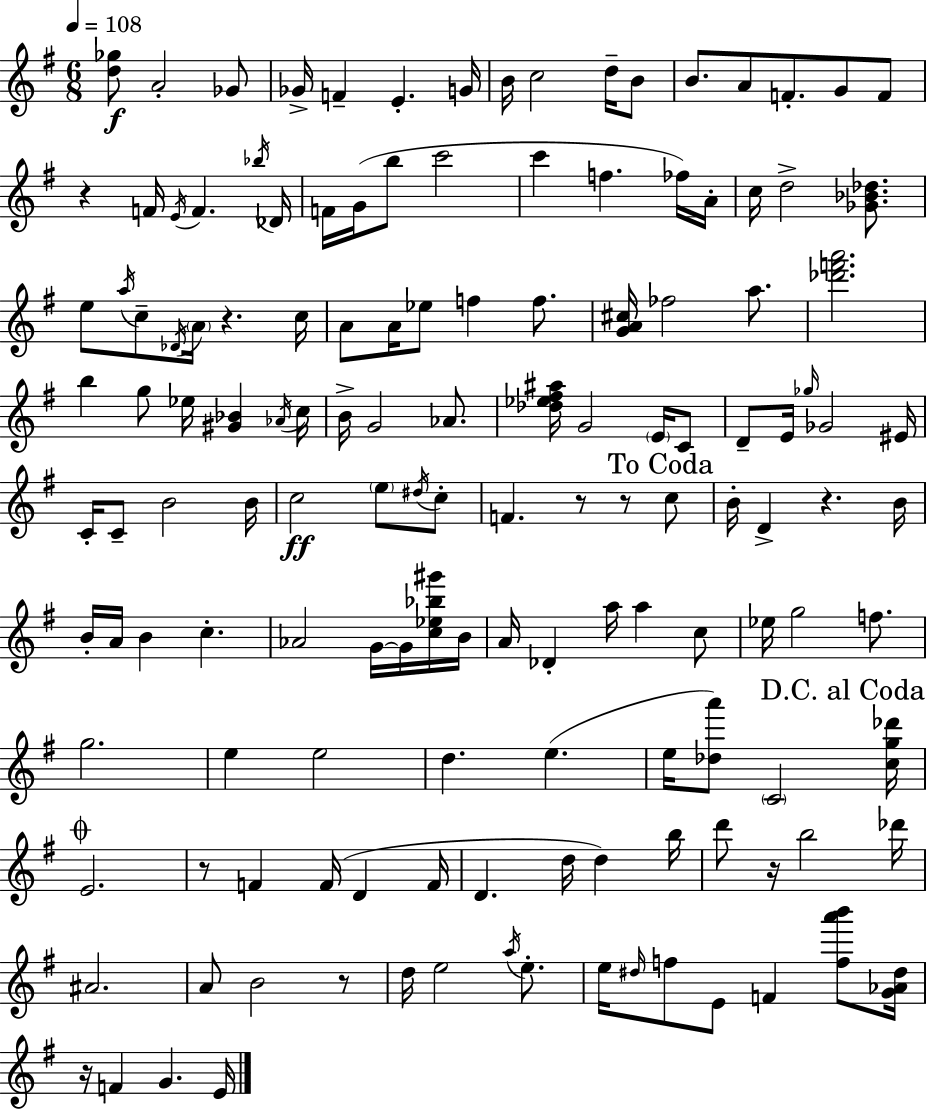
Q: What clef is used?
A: treble